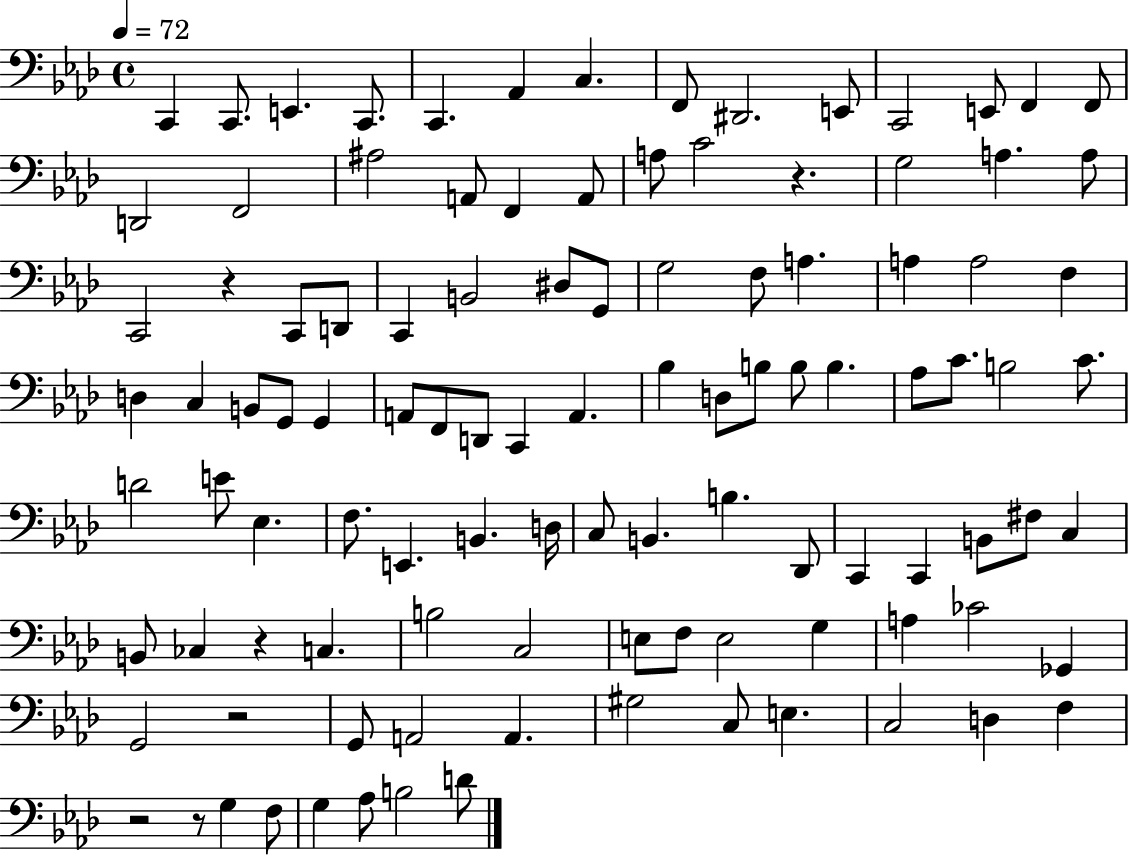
C2/q C2/e. E2/q. C2/e. C2/q. Ab2/q C3/q. F2/e D#2/h. E2/e C2/h E2/e F2/q F2/e D2/h F2/h A#3/h A2/e F2/q A2/e A3/e C4/h R/q. G3/h A3/q. A3/e C2/h R/q C2/e D2/e C2/q B2/h D#3/e G2/e G3/h F3/e A3/q. A3/q A3/h F3/q D3/q C3/q B2/e G2/e G2/q A2/e F2/e D2/e C2/q A2/q. Bb3/q D3/e B3/e B3/e B3/q. Ab3/e C4/e. B3/h C4/e. D4/h E4/e Eb3/q. F3/e. E2/q. B2/q. D3/s C3/e B2/q. B3/q. Db2/e C2/q C2/q B2/e F#3/e C3/q B2/e Cb3/q R/q C3/q. B3/h C3/h E3/e F3/e E3/h G3/q A3/q Cb4/h Gb2/q G2/h R/h G2/e A2/h A2/q. G#3/h C3/e E3/q. C3/h D3/q F3/q R/h R/e G3/q F3/e G3/q Ab3/e B3/h D4/e